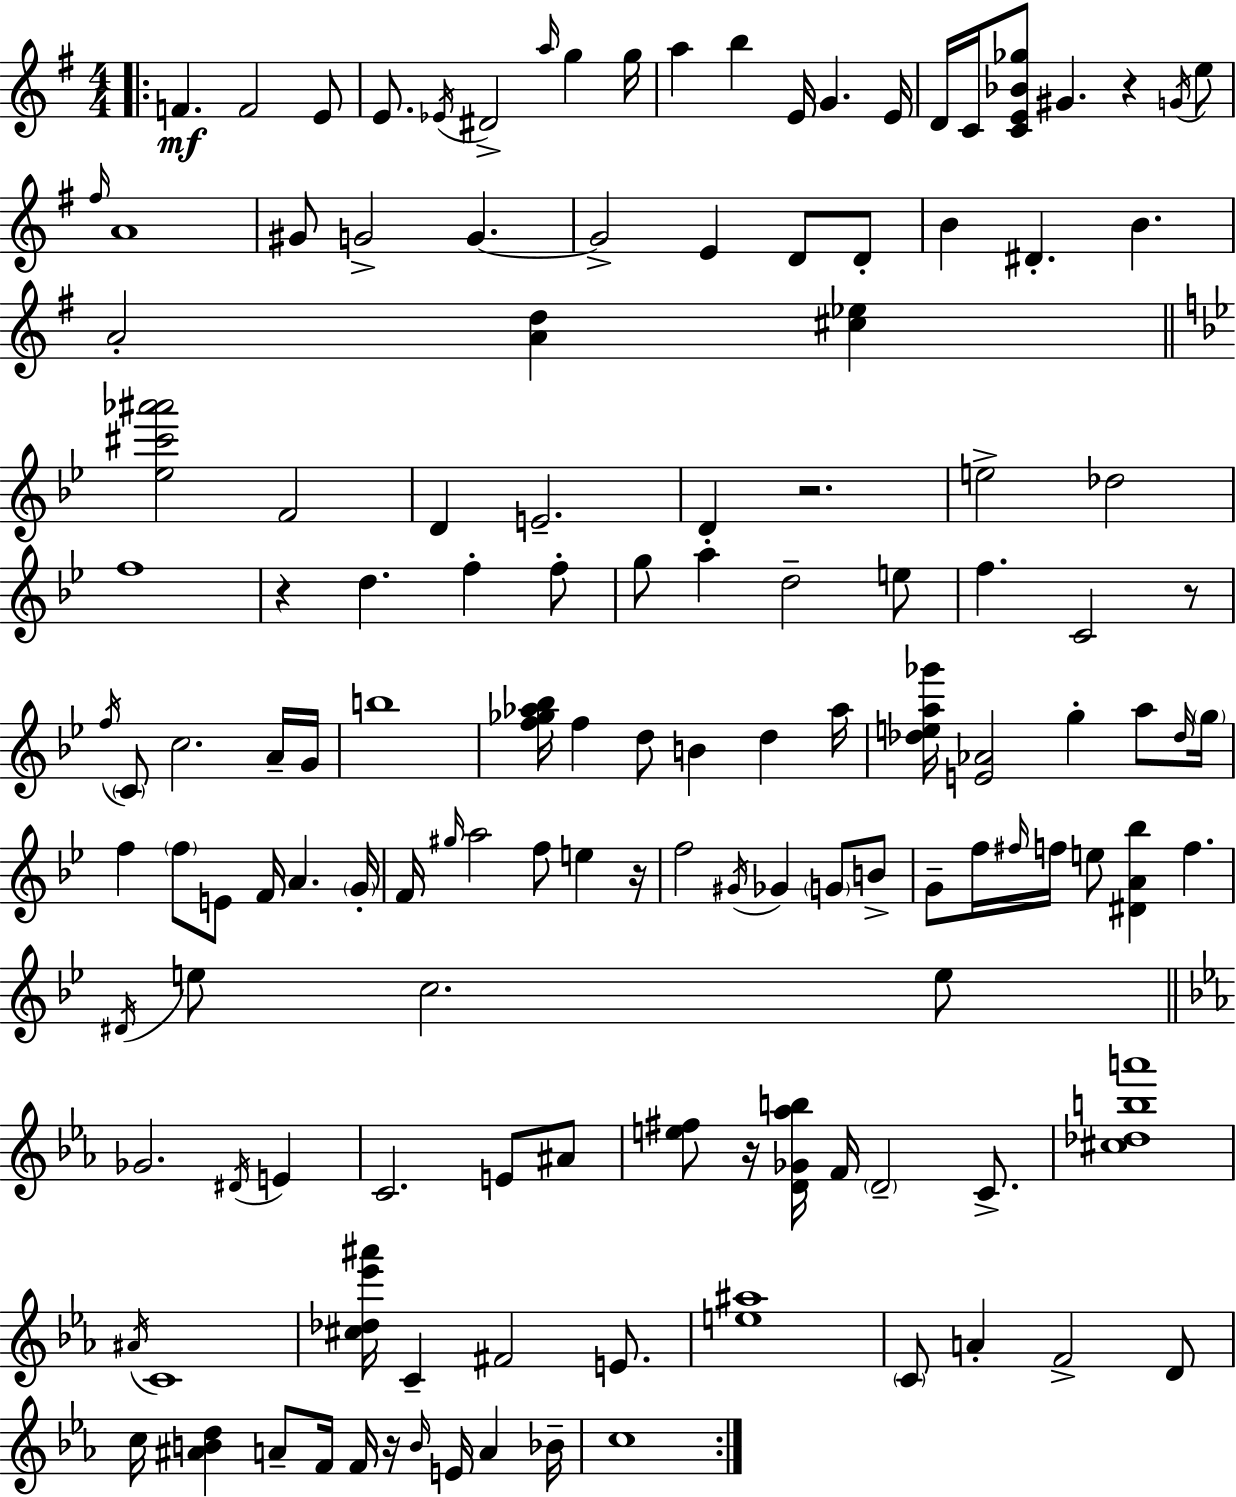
{
  \clef treble
  \numericTimeSignature
  \time 4/4
  \key e \minor
  \repeat volta 2 { \bar ".|:" f'4.\mf f'2 e'8 | e'8. \acciaccatura { ees'16 } dis'2-> \grace { a''16 } g''4 g''16 | a''4 b''4 e'16 g'4. e'16 | d'16 c'16 <c' e' bes' ges''>8 gis'4. r4 \acciaccatura { g'16 } e''8 | \break \grace { fis''16 } a'1 | gis'8 g'2-> g'4.~ | g'2-> e'4 d'8 d'8-. | b'4 dis'4.-. b'4. | \break a'2-. <a' d''>4 <cis'' ees''>4 | \bar "||" \break \key bes \major <ees'' cis''' ais''' aes'''>2 f'2 | d'4 e'2.-- | d'4-. r2. | e''2-> des''2 | \break f''1 | r4 d''4. f''4-. f''8-. | g''8 a''4 d''2-- e''8 | f''4. c'2 r8 | \break \acciaccatura { f''16 } \parenthesize c'8 c''2. a'16-- g'16 | b''1 | <f'' ges'' aes'' bes''>16 f''4 d''8 b'4 d''4 aes''16 | <des'' e'' a'' ges'''>16 <e' aes'>2 g''4-. a''8 \grace { des''16 } \parenthesize g''16 | \break f''4 \parenthesize f''8 e'8 f'16 a'4. \parenthesize g'16-. | f'16 \grace { gis''16 } a''2 f''8 e''4 r16 | f''2 \acciaccatura { gis'16 } ges'4 \parenthesize g'8 b'8-> | g'8-- f''16 \grace { fis''16 } f''16 e''8 <dis' a' bes''>4 f''4. | \break \acciaccatura { dis'16 } e''8 c''2. e''8 | \bar "||" \break \key ees \major ges'2. \acciaccatura { dis'16 } e'4 | c'2. e'8 ais'8 | <e'' fis''>8 r16 <d' ges' aes'' b''>16 f'16 \parenthesize d'2-- c'8.-> | <cis'' des'' b'' a'''>1 | \break \acciaccatura { ais'16 } c'1 | <cis'' des'' ees''' ais'''>16 c'4-- fis'2 e'8. | <e'' ais''>1 | \parenthesize c'8 a'4-. f'2-> d'8 | \break c''16 <ais' b' d''>4 a'8-- f'16 f'16 r16 \grace { b'16 } e'16 a'4 bes'16-- | c''1 | }
}